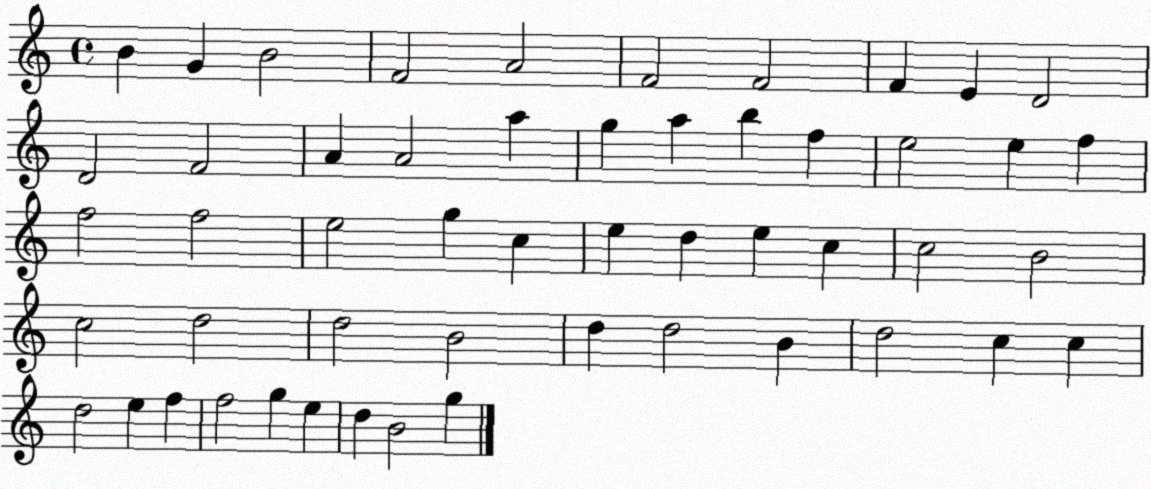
X:1
T:
M:C
L:1/8
K:C
B2 G2 B4 | F4 A4 | F4 F4 | F2 E2 D4 |
D4 F4 | A2 A4 a2 | g2 a2 b2 f2 | e4 e2 f2 |
f4 f4 | e4 g2 c2 | e2 d2 e2 c2 | c4 B4 |
c4 d4 | d4 B4 | d2 d4 B2 | d4 c2 c2 |
d4 e2 f2 | f4 g2 e2 | d2 B4 g2 |]